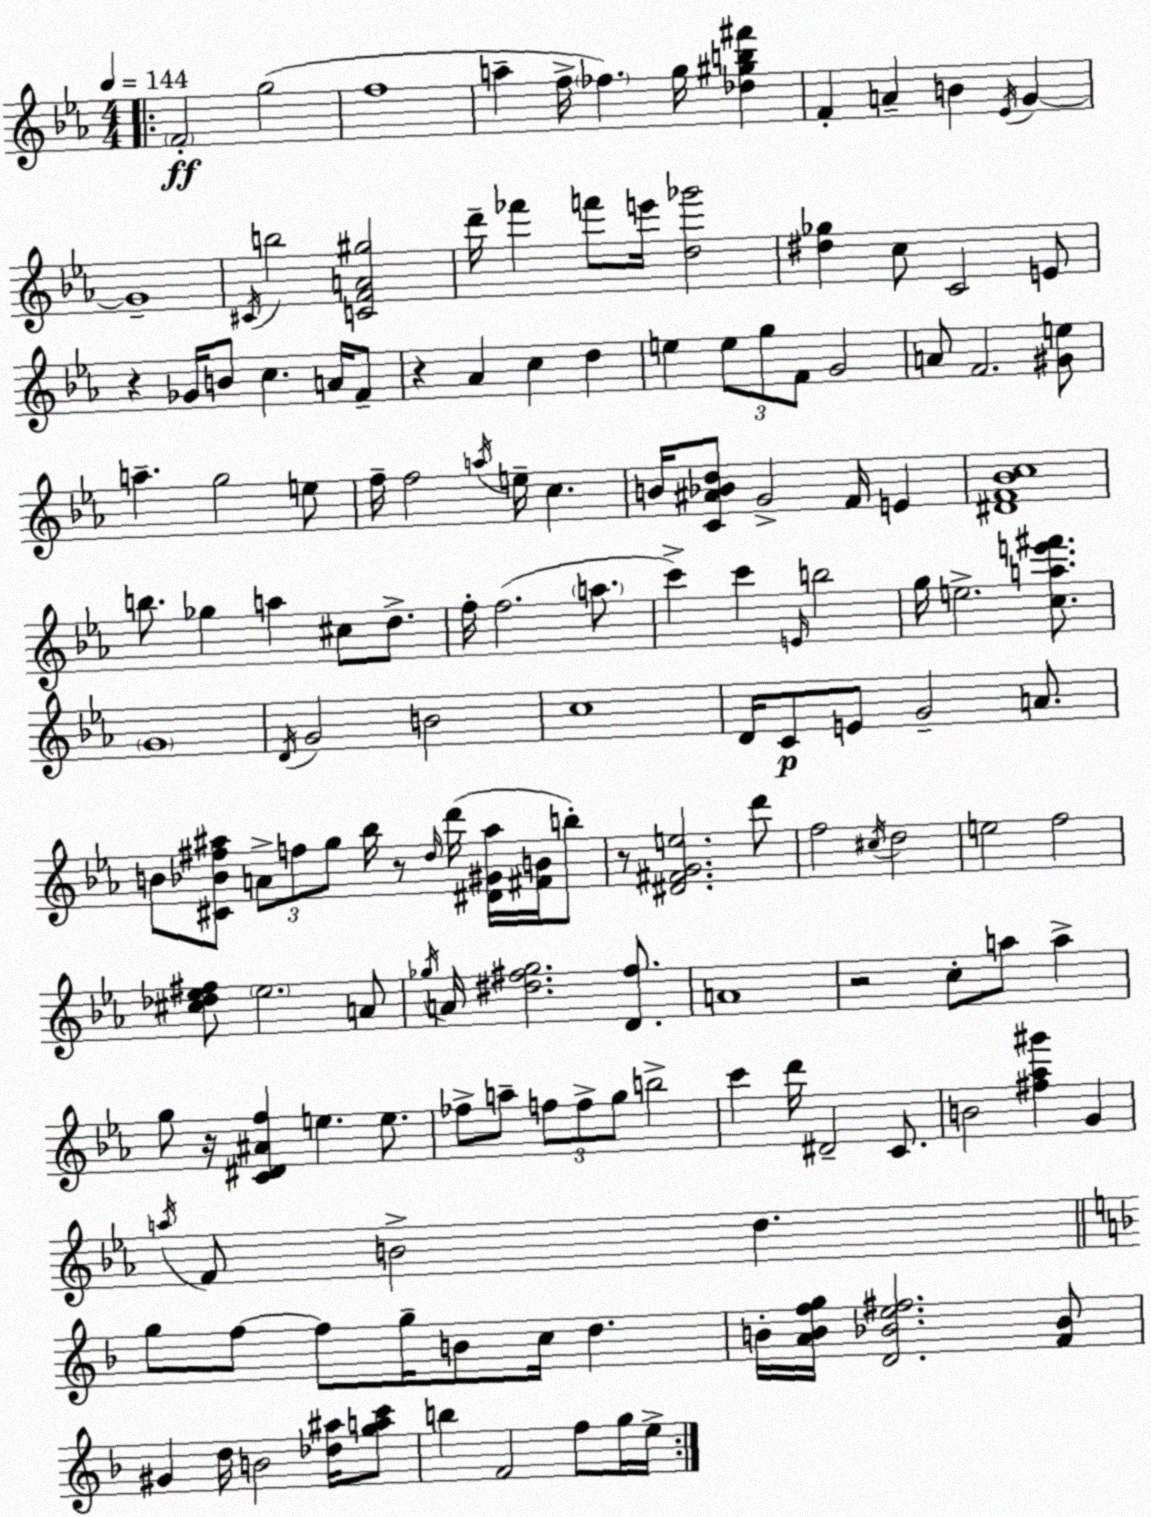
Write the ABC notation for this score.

X:1
T:
M:4/4
L:1/8
Q:1/4=144
K:Eb
|: !ff!.F4 (g4 | f8 | !tenuto!=a2 !accent!f/2 _f3) g/2 [_d^g=b^f']2 | .F2 !tenuto!=A2 =B2 {/E/2} G2- |
!tenuto!G8 | {/^C/2} =b4 [=CF=A^g]4 | !tenuto!d'/2 _f'2 =f' =e'/2 [d_g']4 | [^d_g]2 c C4 =E |
z2 _G/2 =B c3 =A/2 !tenuto!F | z2 A2 c2 d2 | =e2 (3=e g F G4 | =A F6 [^G=e] |
!tenuto!=a3 g4 =e | !tenuto!f/2 f4 {/=a/2} !tenuto!=e/2 c3 | =B/2 [C^A_Bd] !accent!G4 F/2 =E2 | [^DFBc]8 |
=b3/2 _g2 =a2 ^c !accent!d3/2 | .f/2 (f6 =a3/2 | !accent!c'2) c'2 {=E/2} =b4 | g/2 !accent!=e6 [c=a=e'^f']3/2 |
G8 | {/D/2} G4 =B4 | c8 | D/2 !p!C =E !tenuto!G4 =A3/2 |
=B [^C_B^f^a] (3!accent!=A =f g _b/2 z {d/2} (d'/2 [^D^G^a]/2 [^F=B]/2 .=b) | z [^D^FG=e]6 =d' | f4 {/^c/2} d4 | =e4 f4 |
[^c_de^f] e6 =A | {/_g/2} =A/2 [^d^f_g]6 [=D^f]3/2 | =A8 | z4 .c =a !accent!=a2 |
g z/2 [C^D^Af]2 =e3 =e3/2 | !accent!_f !tenuto!=a (3=f !accent!=f g !accent!=b4 | c'2 d'/2 !tenuto!^D4 C3/2 | =B4 [^fa^g']2 =G2 |
{/=a/2} F !accent!=B4 d3 ||
K:F
g f- f !tenuto!g/2 =B c/2 d3 | .=B/2 [A=Bfg]/2 [D_Be^f]6 [=F_B] | ^G2 d/2 =B4 [_d^a]/2 [=g=ac'] | =b2 F4 f g/2 !accent!e/2 :|